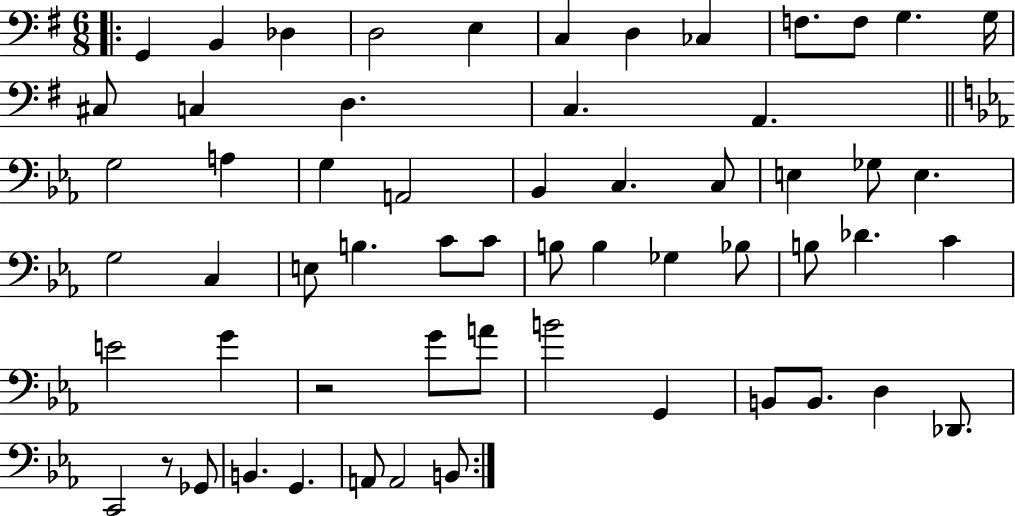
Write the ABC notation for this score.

X:1
T:
M:6/8
L:1/8
K:G clef=bass
|: G,,2 B,,2 _D,2 | D,4 E,2 | C,2 D,2 _C,2 | =F,3/2 =F, G,3 G,/2 |
^C, =C,2 D,3 | C,3 A,,3 ||
K:Cm clef=bass
G,4 =A,2 | G,2 =A,,4 | B,,2 C,3 C, | =E,2 _G, =E,3 |
G,4 C,2 | =E, =B,3 C C | =B, =B,2 _G,2 _B, | =B, _D3 C2 |
=E4 G2 | z4 G =A | =B4 G,,2 | =B,, =B,,3/2 D,2 _D,,3/2 |
C,,4 z _G,, | =B,,3 G,,3 | =A,, =A,,4 =B,, :|